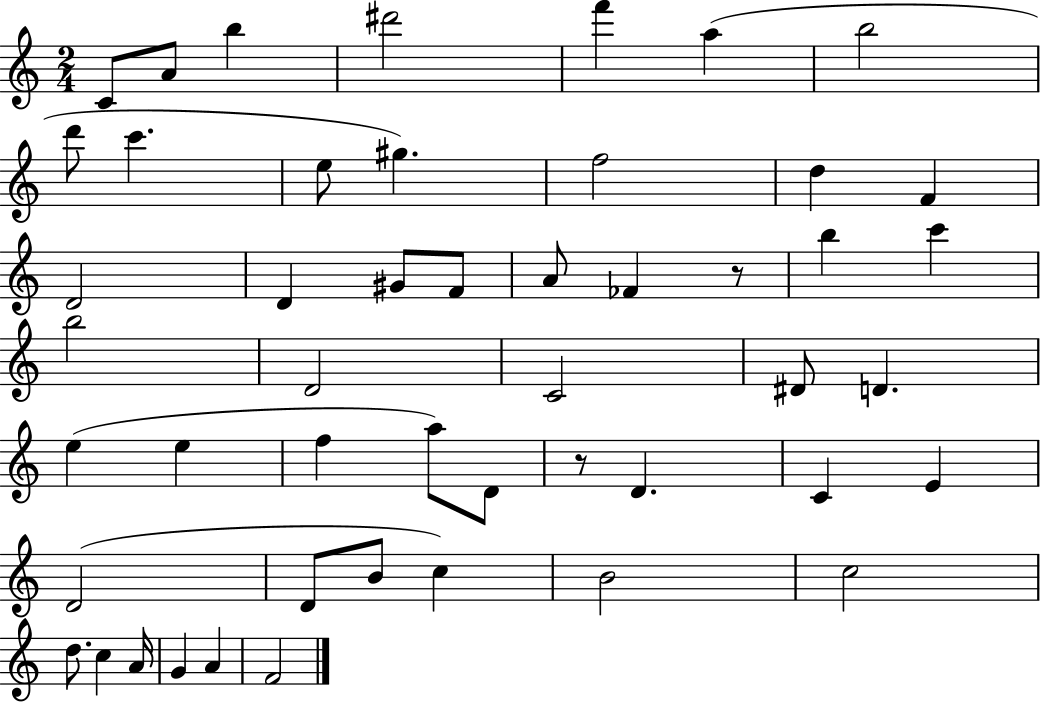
C4/e A4/e B5/q D#6/h F6/q A5/q B5/h D6/e C6/q. E5/e G#5/q. F5/h D5/q F4/q D4/h D4/q G#4/e F4/e A4/e Fb4/q R/e B5/q C6/q B5/h D4/h C4/h D#4/e D4/q. E5/q E5/q F5/q A5/e D4/e R/e D4/q. C4/q E4/q D4/h D4/e B4/e C5/q B4/h C5/h D5/e. C5/q A4/s G4/q A4/q F4/h